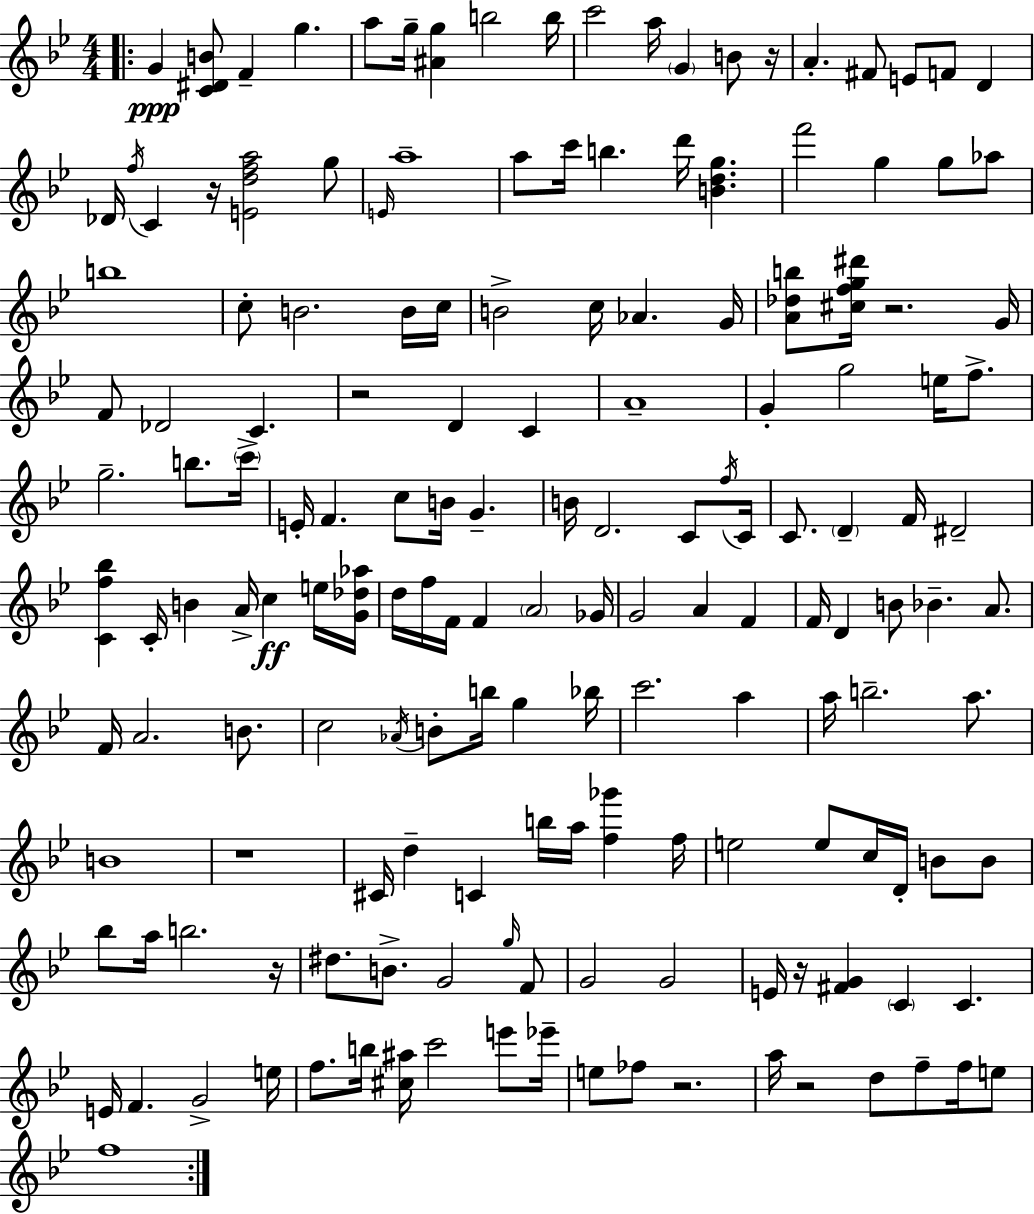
G4/q [C4,D#4,B4]/e F4/q G5/q. A5/e G5/s [A#4,G5]/q B5/h B5/s C6/h A5/s G4/q B4/e R/s A4/q. F#4/e E4/e F4/e D4/q Db4/s {F5/s} C4/q R/s [E4,D5,F5,A5]/h G5/e {E4/s} A5/w A5/e C6/s B5/q. D6/s [B4,D5,G5]/q. F6/h G5/q G5/e Ab5/e B5/w C5/e B4/h. B4/s C5/s B4/h C5/s Ab4/q. G4/s [A4,Db5,B5]/e [C#5,F5,G5,D#6]/s R/h. G4/s F4/e Db4/h C4/q. R/h D4/q C4/q A4/w G4/q G5/h E5/s F5/e. G5/h. B5/e. C6/s E4/s F4/q. C5/e B4/s G4/q. B4/s D4/h. C4/e {F5/s} C4/s C4/e. D4/q F4/s D#4/h [C4,F5,Bb5]/q C4/s B4/q A4/s C5/q E5/s [G4,Db5,Ab5]/s D5/s F5/s F4/s F4/q A4/h Gb4/s G4/h A4/q F4/q F4/s D4/q B4/e Bb4/q. A4/e. F4/s A4/h. B4/e. C5/h {Ab4/s} B4/e B5/s G5/q Bb5/s C6/h. A5/q A5/s B5/h. A5/e. B4/w R/w C#4/s D5/q C4/q B5/s A5/s [F5,Gb6]/q F5/s E5/h E5/e C5/s D4/s B4/e B4/e Bb5/e A5/s B5/h. R/s D#5/e. B4/e. G4/h {G5/s} F4/e G4/h G4/h E4/s R/s [F#4,G4]/q C4/q C4/q. E4/s F4/q. G4/h E5/s F5/e. B5/s [C#5,A#5]/s C6/h E6/e Eb6/s E5/e Fb5/e R/h. A5/s R/h D5/e F5/e F5/s E5/e F5/w